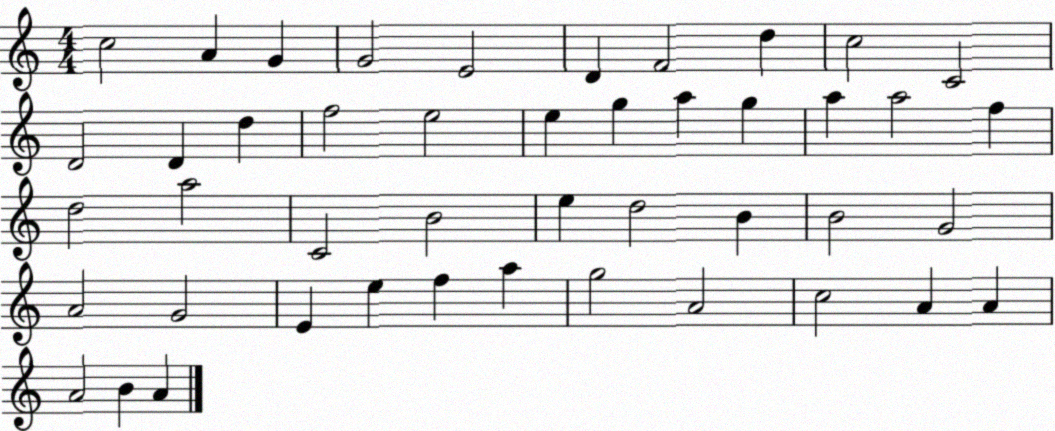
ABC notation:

X:1
T:
M:4/4
L:1/8
K:C
c4 A2 G2 | G4 E4 | D2 F4 d2 | c4 C4 |
D4 D2 d2 | f4 e4 | e2 g2 a2 g2 | a2 a4 f2 |
d4 a4 | C4 B4 | e2 d4 B2 | B4 G4 |
A4 G4 | E2 e2 f2 a2 | g4 A4 | c4 A2 A2 |
A4 B2 A2 |]